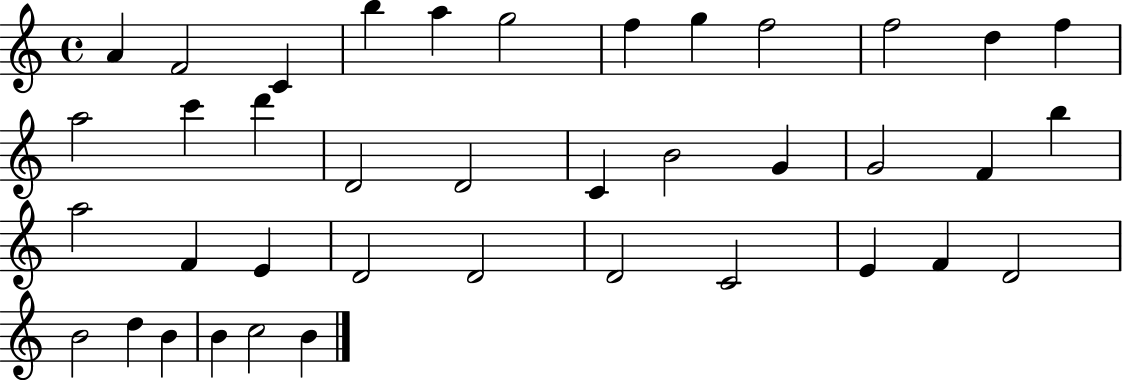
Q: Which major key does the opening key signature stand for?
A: C major